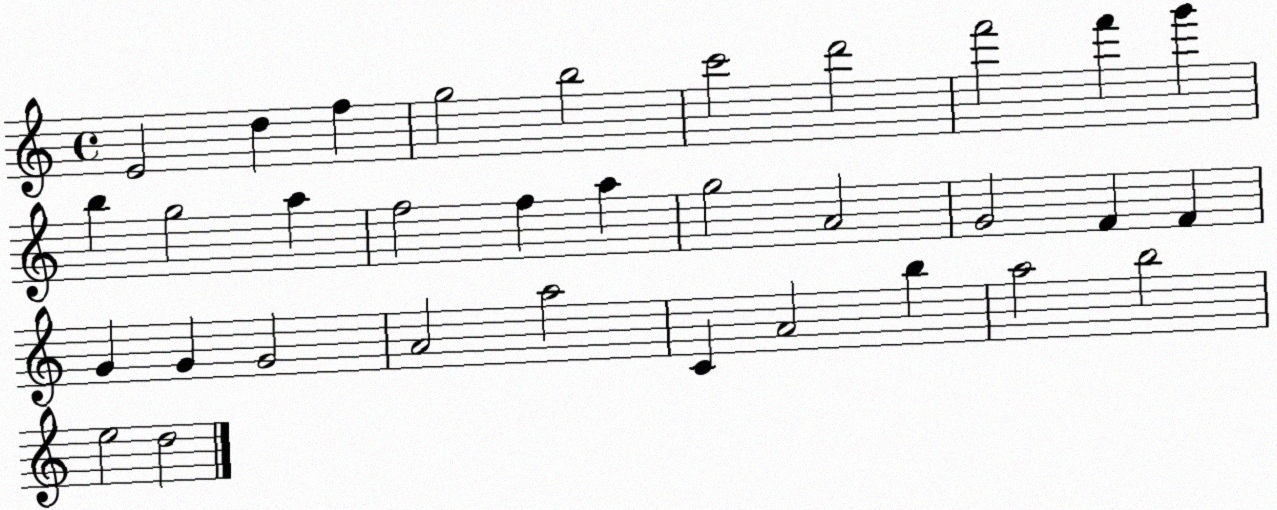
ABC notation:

X:1
T:
M:C
L:1/8
K:C
E4 d2 f2 | g4 b4 | c'4 d'4 | f'4 f'2 g'2 |
b2 g4 a2 | f4 f2 a2 | g4 A4 | G4 F2 F2 |
G2 G2 G4 | A4 a4 | C2 A4 b2 | a4 b4 |
e4 d4 |]